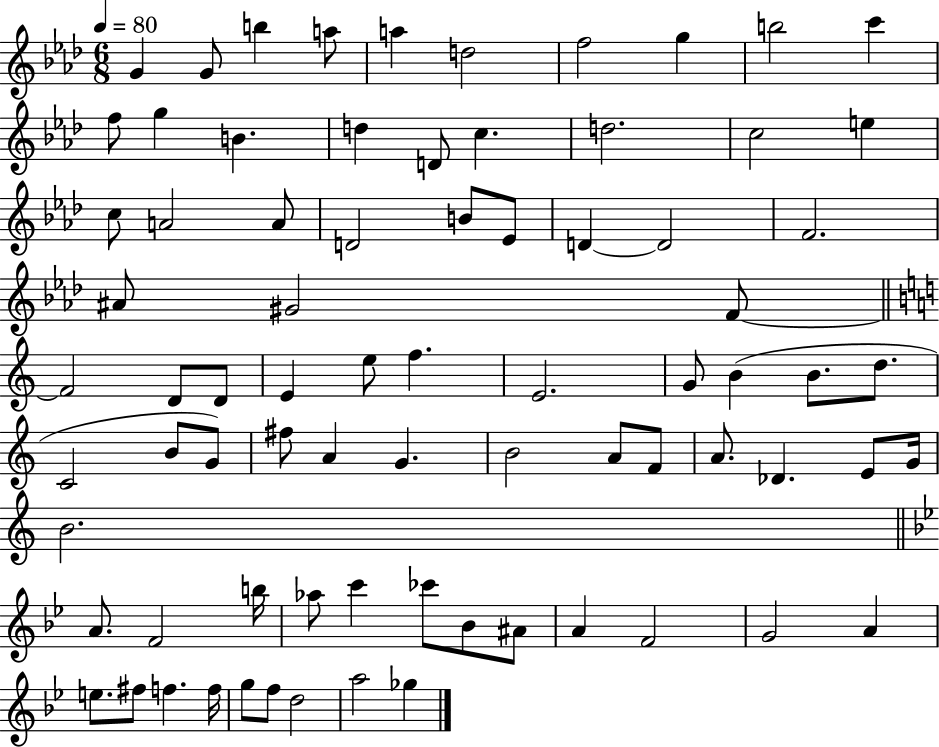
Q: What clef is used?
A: treble